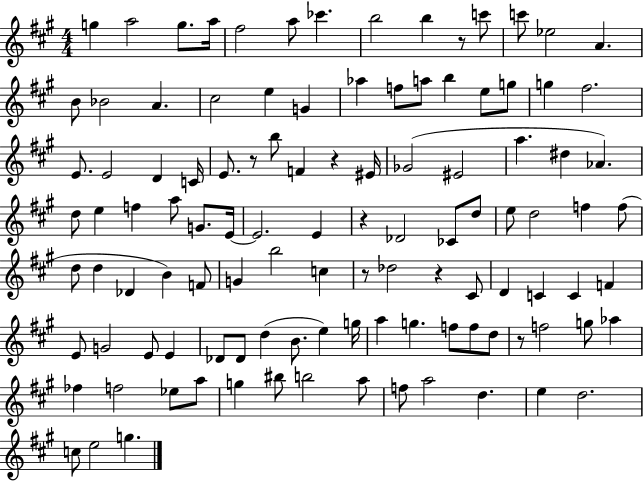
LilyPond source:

{
  \clef treble
  \numericTimeSignature
  \time 4/4
  \key a \major
  g''4 a''2 g''8. a''16 | fis''2 a''8 ces'''4. | b''2 b''4 r8 c'''8 | c'''8 ees''2 a'4. | \break b'8 bes'2 a'4. | cis''2 e''4 g'4 | aes''4 f''8 a''8 b''4 e''8 g''8 | g''4 fis''2. | \break e'8. e'2 d'4 c'16 | e'8. r8 b''8 f'4 r4 eis'16 | ges'2( eis'2 | a''4. dis''4 aes'4.) | \break d''8 e''4 f''4 a''8 g'8. e'16~ | e'2. e'4 | r4 des'2 ces'8 d''8 | e''8 d''2 f''4 f''8( | \break d''8 d''4 des'4 b'4) f'8 | g'4 b''2 c''4 | r8 des''2 r4 cis'8 | d'4 c'4 c'4 f'4 | \break e'8 g'2 e'8 e'4 | des'8 des'8 d''4( b'8. e''4) g''16 | a''4 g''4. f''8 f''8 d''8 | r8 f''2 g''8 aes''4 | \break fes''4 f''2 ees''8 a''8 | g''4 bis''8 b''2 a''8 | f''8 a''2 d''4. | e''4 d''2. | \break c''8 e''2 g''4. | \bar "|."
}